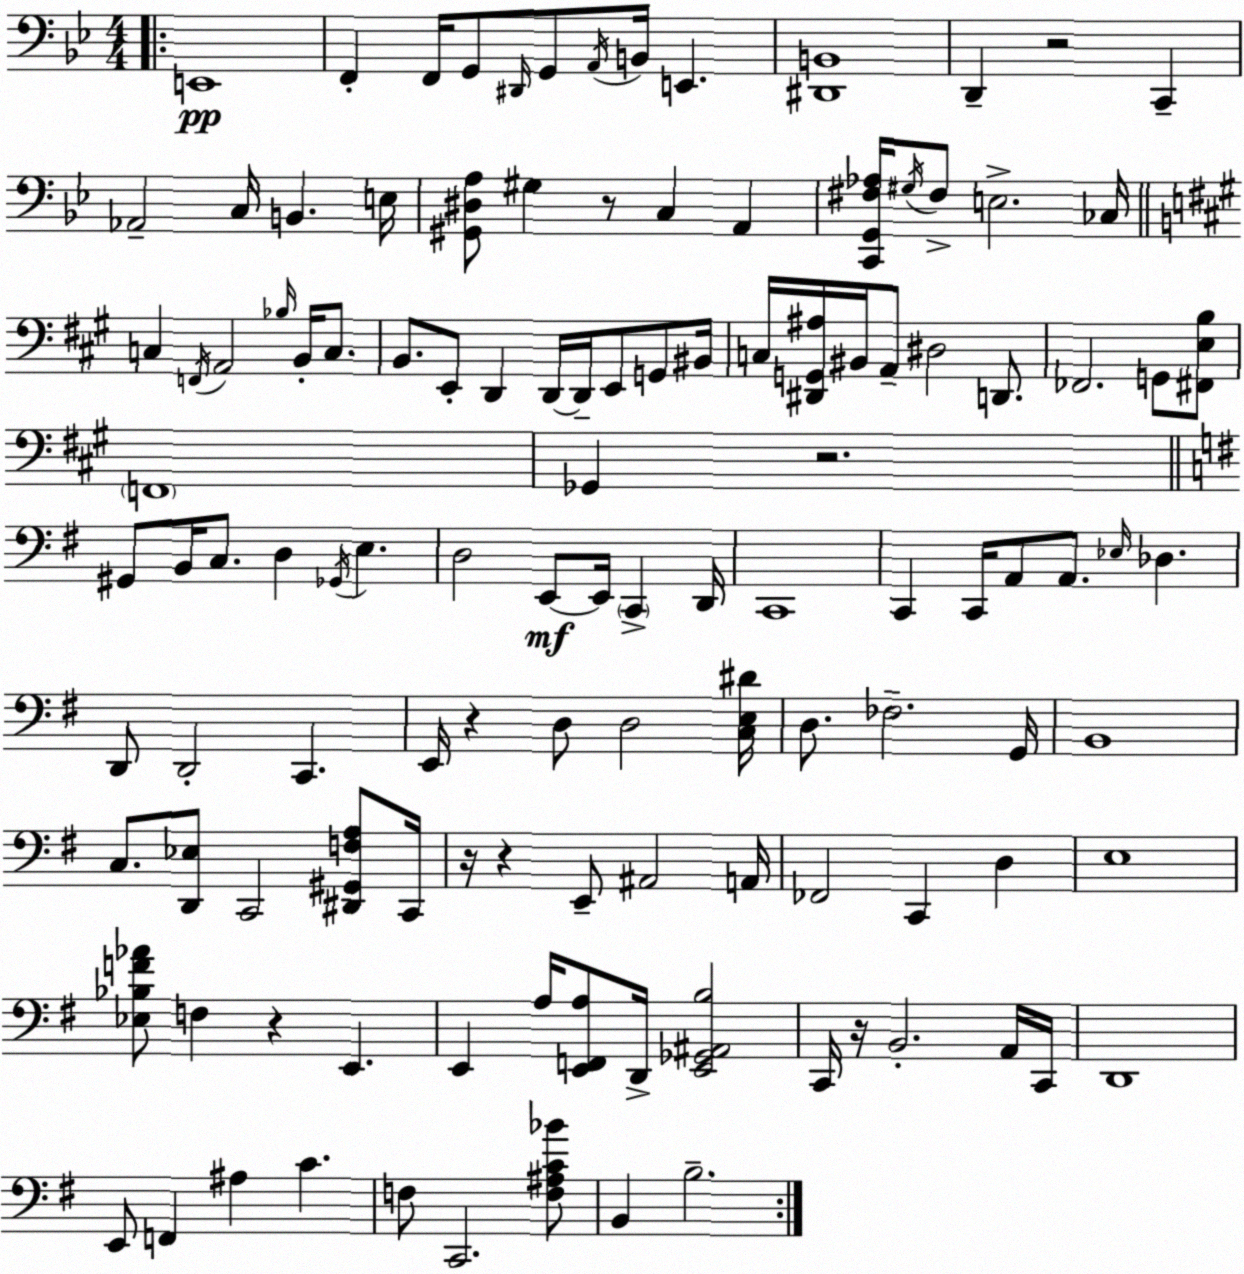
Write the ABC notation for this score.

X:1
T:
M:4/4
L:1/8
K:Bb clef=bass
|: !pp!=E,,8 | .F,,2 F,,/2 G,, {^D,,/2} G,, {/A,,/2} =B,,/2 =E,,3 | [^D,,=B,,]8 | !tenuto!D,,2 z4 !tenuto!C,,2 |
!tenuto!_A,,4 C,/2 =B,,3 =E,/2 | [^G,,^D,A,] ^G,2 z C,2 A,,2 | [C,,G,,^F,_A,]/2 {/^G,/2} !accent!^F, !accent!=E,6 _C,/2 ||
K:A clef=bass
=C,2 {/=F,,/2} A,,4 {_B,/2} .=B,,/2 =C,3/2 | B,,3/2 .E,, D,,2 D,,/2- !tenuto!D,,/2 E,, =G,, ^B,,/2 | =C,/2 [^D,,=G,,^A,]/2 ^B,,/2 !tenuto!=A,, ^D,4 =D,,3/2 | _F,,6 =G,, [^F,,E,B,] |
=F,,8 | _G,,2 z6 ||
K:G clef=bass
^G,, B,,/2 C,3/2 D,2 {/_G,,/2} E,3 | D,4 !mf!E,,- E,,/2 !accent!C,,2 D,,/2 | C,,8 | C,,2 C,,/2 A,, A,,3/2 {_E,/2} _D,3 |
D,, .D,,4 C,,3 | E,,/2 z2 D, D,4 [C,E,^D]/2 | D,3/2 !tenuto!_F,6 G,,/2 | B,,8 |
C,3/2 [D,,_E,] C,,4 [^D,,^G,,=F,A,] C,,/2 | z/2 z2 !tenuto!E,, ^A,,4 =A,,/2 | _F,,4 C,,2 D,2 | E,8 |
[_E,_B,=F_A] =F,2 z2 =E,,3 | E,,2 A,/2 [E,,=F,,A,] !accent!D,,/2 [E,,_G,,^A,,B,]4 | C,,/2 z/2 .B,,6 A,,/2 C,,/2 | D,,8 |
E,, =F,,2 ^A,2 C3 | =F, C,,6 [=F,^A,C_B] | B,,2 !tenuto!B,6 :|